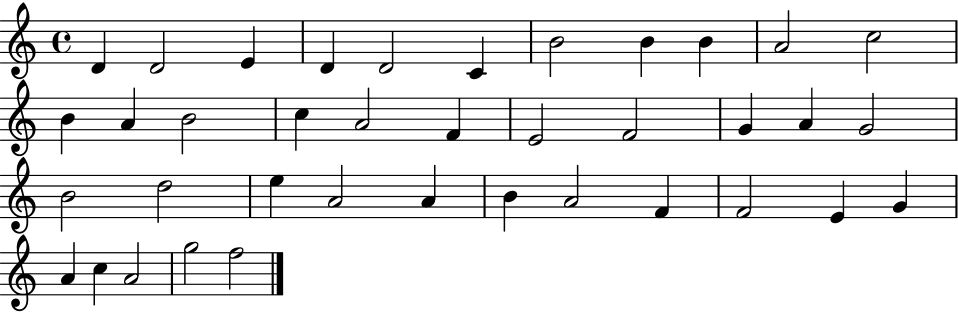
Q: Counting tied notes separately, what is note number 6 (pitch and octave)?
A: C4